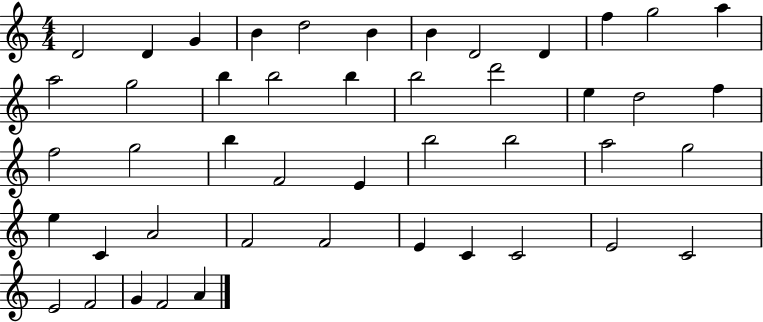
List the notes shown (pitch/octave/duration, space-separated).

D4/h D4/q G4/q B4/q D5/h B4/q B4/q D4/h D4/q F5/q G5/h A5/q A5/h G5/h B5/q B5/h B5/q B5/h D6/h E5/q D5/h F5/q F5/h G5/h B5/q F4/h E4/q B5/h B5/h A5/h G5/h E5/q C4/q A4/h F4/h F4/h E4/q C4/q C4/h E4/h C4/h E4/h F4/h G4/q F4/h A4/q